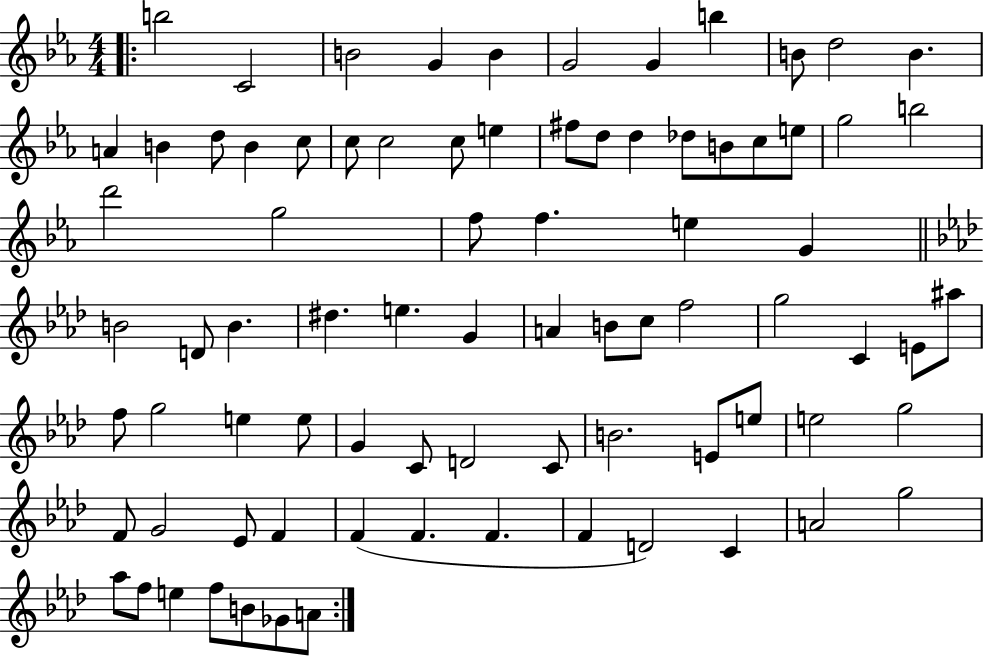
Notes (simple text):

B5/h C4/h B4/h G4/q B4/q G4/h G4/q B5/q B4/e D5/h B4/q. A4/q B4/q D5/e B4/q C5/e C5/e C5/h C5/e E5/q F#5/e D5/e D5/q Db5/e B4/e C5/e E5/e G5/h B5/h D6/h G5/h F5/e F5/q. E5/q G4/q B4/h D4/e B4/q. D#5/q. E5/q. G4/q A4/q B4/e C5/e F5/h G5/h C4/q E4/e A#5/e F5/e G5/h E5/q E5/e G4/q C4/e D4/h C4/e B4/h. E4/e E5/e E5/h G5/h F4/e G4/h Eb4/e F4/q F4/q F4/q. F4/q. F4/q D4/h C4/q A4/h G5/h Ab5/e F5/e E5/q F5/e B4/e Gb4/e A4/e